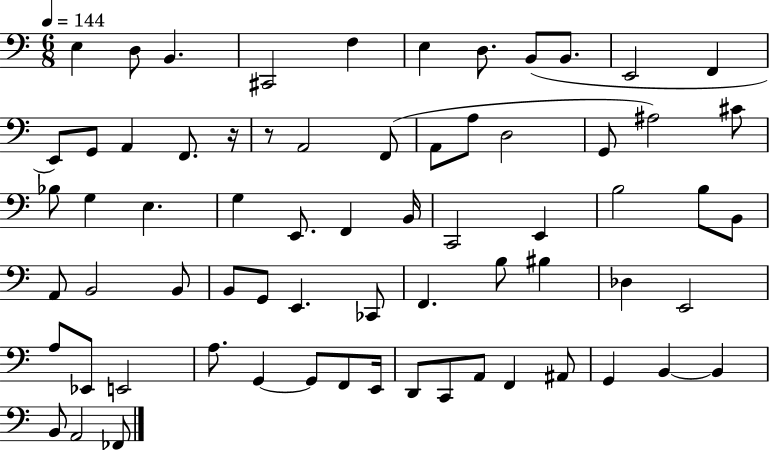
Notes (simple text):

E3/q D3/e B2/q. C#2/h F3/q E3/q D3/e. B2/e B2/e. E2/h F2/q E2/e G2/e A2/q F2/e. R/s R/e A2/h F2/e A2/e A3/e D3/h G2/e A#3/h C#4/e Bb3/e G3/q E3/q. G3/q E2/e. F2/q B2/s C2/h E2/q B3/h B3/e B2/e A2/e B2/h B2/e B2/e G2/e E2/q. Cb2/e F2/q. B3/e B#3/q Db3/q E2/h A3/e Eb2/e E2/h A3/e. G2/q G2/e F2/e E2/s D2/e C2/e A2/e F2/q A#2/e G2/q B2/q B2/q B2/e A2/h Fb2/e